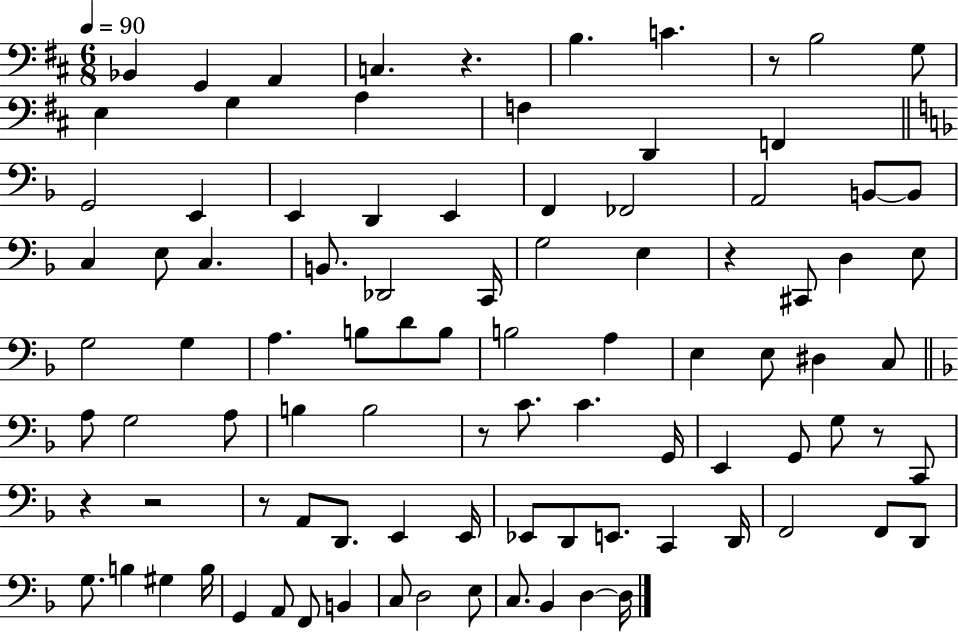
X:1
T:
M:6/8
L:1/8
Q:1/4=90
K:D clef=bass
_B,,2 G,,2 A,,2 | =C,3 z3 | B,3 =C3 | z B,4 G, |
E,2 G,2 A,2 | =F,2 D,,2 =F,,2 ||
K:F clef=bass
G,,4 E,,2 | E,,2 D,,2 E,,2 | F,,2 _F,,4 | A,,4 =B,,- =B,, |
C,2 E, C,3 | =B,,3/2 _D,,4 C,,/2 | G,4 E,2 | z2 ^C,, D,2 E, |
G,4 G,2 | A,3 =B, D =B, | =B,4 A,2 | E,2 E, ^D,2 C, ||
K:F clef=bass
A, G,4 A, | =B,2 =B,4 | z C3/2 C3 G,,/2 | E,,2 G,, G, z C,, |
z2 z4 | z A,, D,,3/2 E,,2 E,,/2 | _E,, D,, =E,,3/2 C,,2 D,,/2 | F,,4 F,, D,, |
G,3/2 =B,2 ^G,2 =B,/2 | G,,2 A,, F,, =B,,2 | C, D,4 E, | C,3/2 B,,2 D,2- D,/2 |]